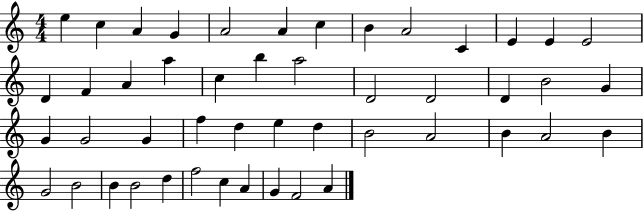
E5/q C5/q A4/q G4/q A4/h A4/q C5/q B4/q A4/h C4/q E4/q E4/q E4/h D4/q F4/q A4/q A5/q C5/q B5/q A5/h D4/h D4/h D4/q B4/h G4/q G4/q G4/h G4/q F5/q D5/q E5/q D5/q B4/h A4/h B4/q A4/h B4/q G4/h B4/h B4/q B4/h D5/q F5/h C5/q A4/q G4/q F4/h A4/q